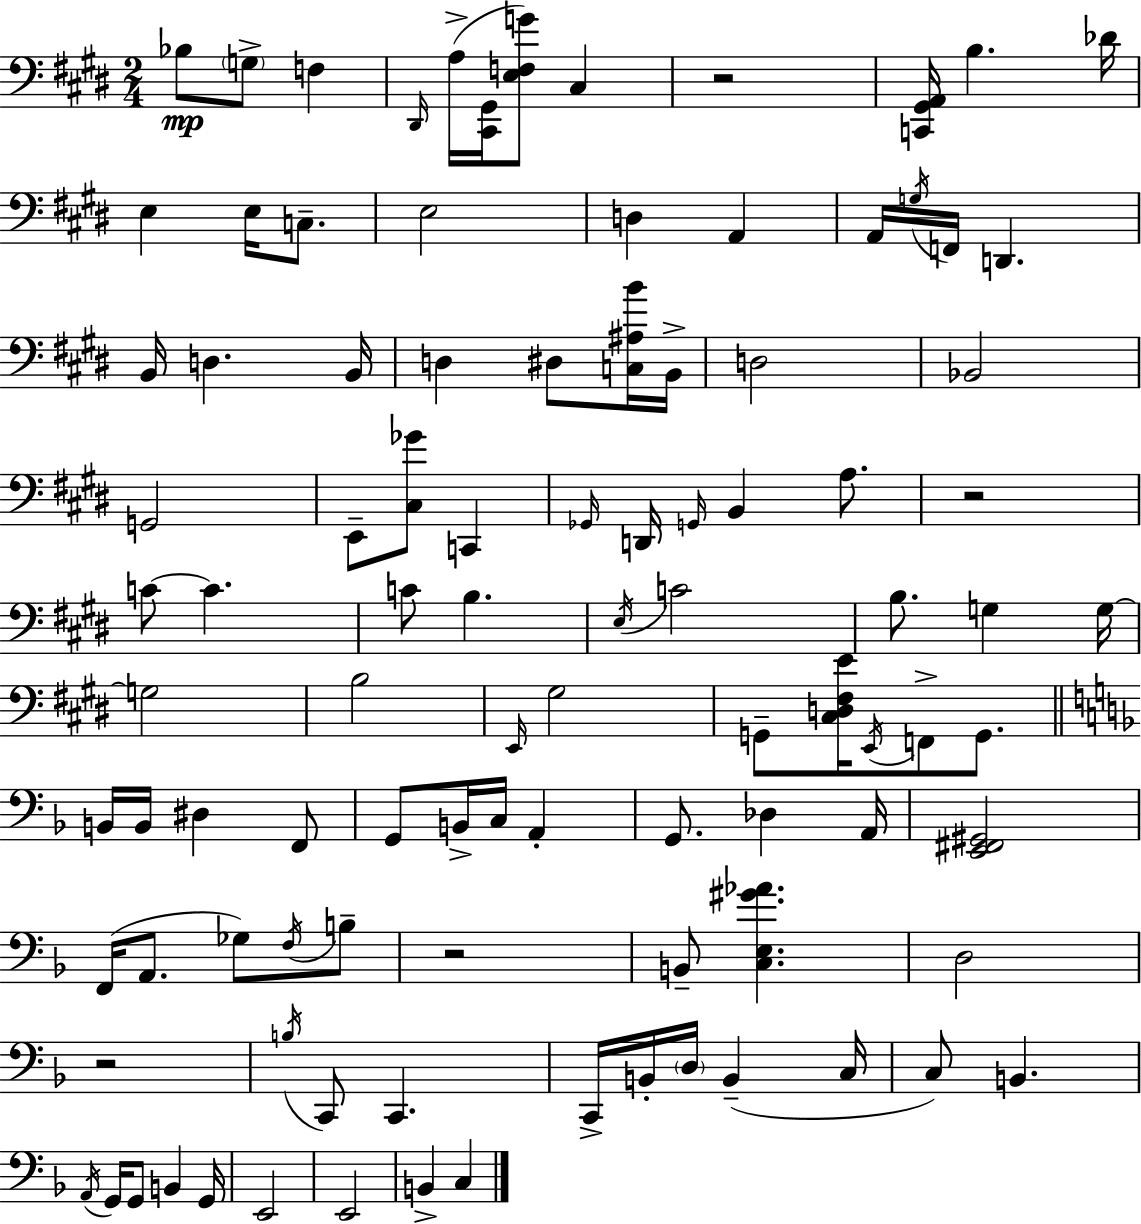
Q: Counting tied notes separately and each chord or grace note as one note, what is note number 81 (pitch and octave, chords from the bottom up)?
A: C2